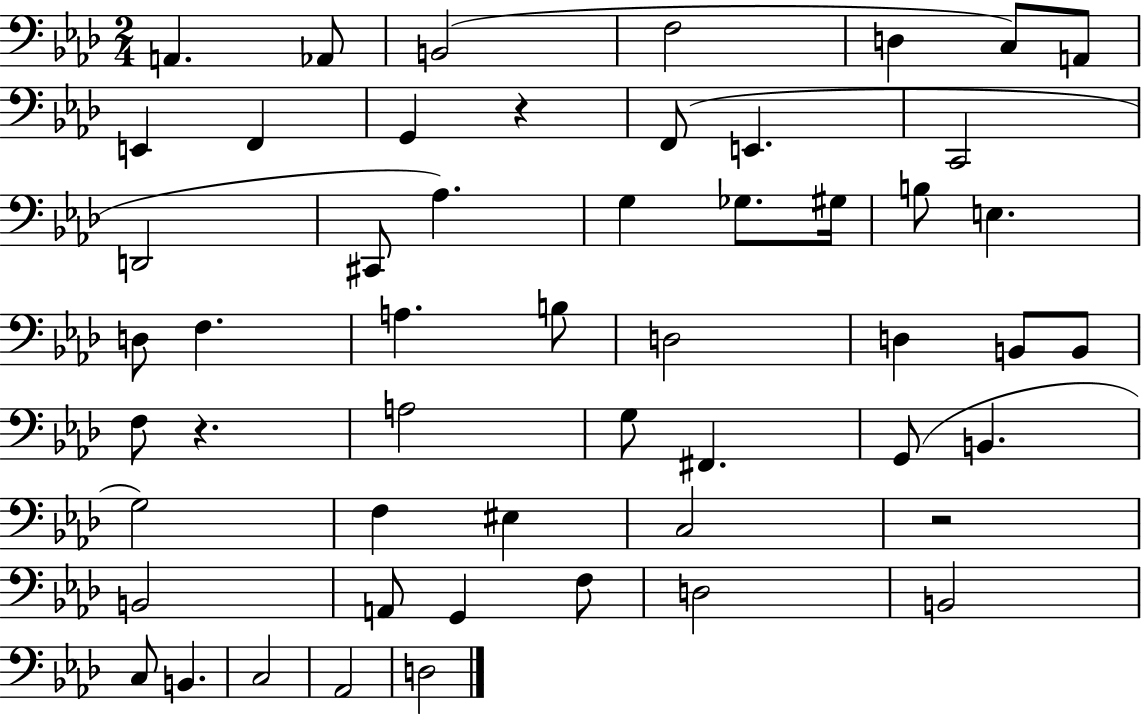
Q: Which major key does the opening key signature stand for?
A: Ab major